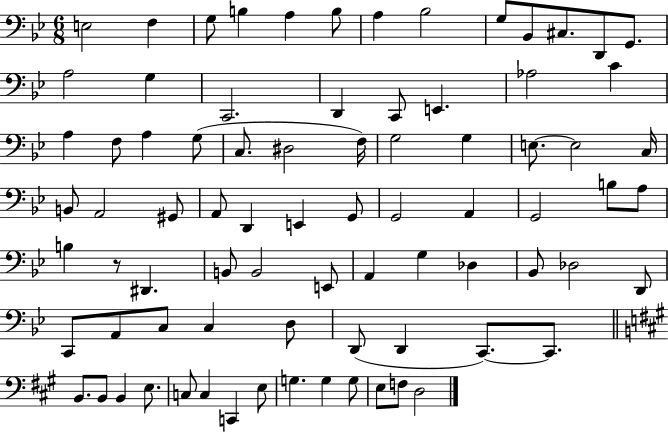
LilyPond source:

{
  \clef bass
  \numericTimeSignature
  \time 6/8
  \key bes \major
  e2 f4 | g8 b4 a4 b8 | a4 bes2 | g8 bes,8 cis8. d,8 g,8. | \break a2 g4 | c,2. | d,4 c,8 e,4. | aes2 c'4 | \break a4 f8 a4 g8( | c8. dis2 f16) | g2 g4 | e8.~ e2 c16 | \break b,8 a,2 gis,8 | a,8 d,4 e,4 g,8 | g,2 a,4 | g,2 b8 a8 | \break b4 r8 dis,4. | b,8 b,2 e,8 | a,4 g4 des4 | bes,8 des2 d,8 | \break c,8 a,8 c8 c4 d8 | d,8( d,4 c,8.~) c,8. | \bar "||" \break \key a \major b,8. b,8 b,4 e8. | c8 c4 c,4 e8 | g4. g4 g8 | e8 f8 d2 | \break \bar "|."
}